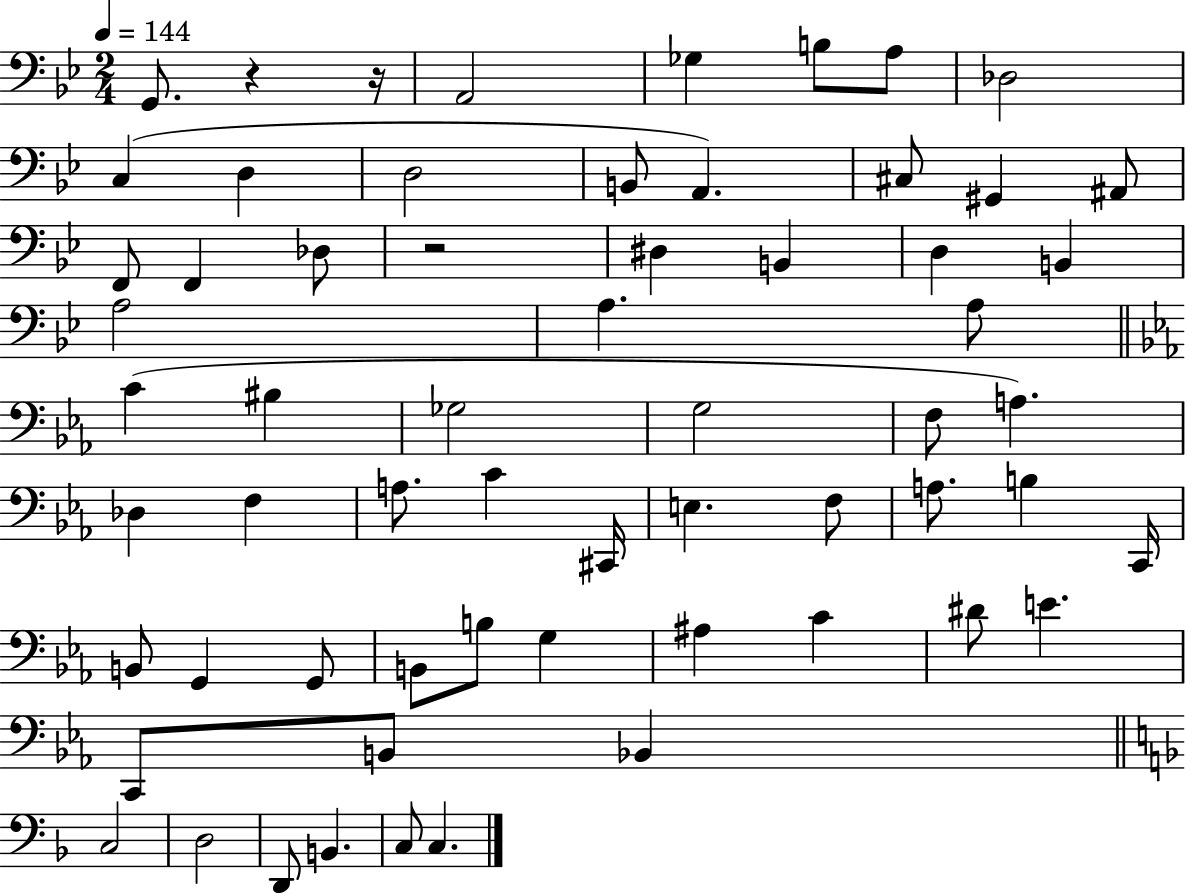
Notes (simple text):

G2/e. R/q R/s A2/h Gb3/q B3/e A3/e Db3/h C3/q D3/q D3/h B2/e A2/q. C#3/e G#2/q A#2/e F2/e F2/q Db3/e R/h D#3/q B2/q D3/q B2/q A3/h A3/q. A3/e C4/q B#3/q Gb3/h G3/h F3/e A3/q. Db3/q F3/q A3/e. C4/q C#2/s E3/q. F3/e A3/e. B3/q C2/s B2/e G2/q G2/e B2/e B3/e G3/q A#3/q C4/q D#4/e E4/q. C2/e B2/e Bb2/q C3/h D3/h D2/e B2/q. C3/e C3/q.